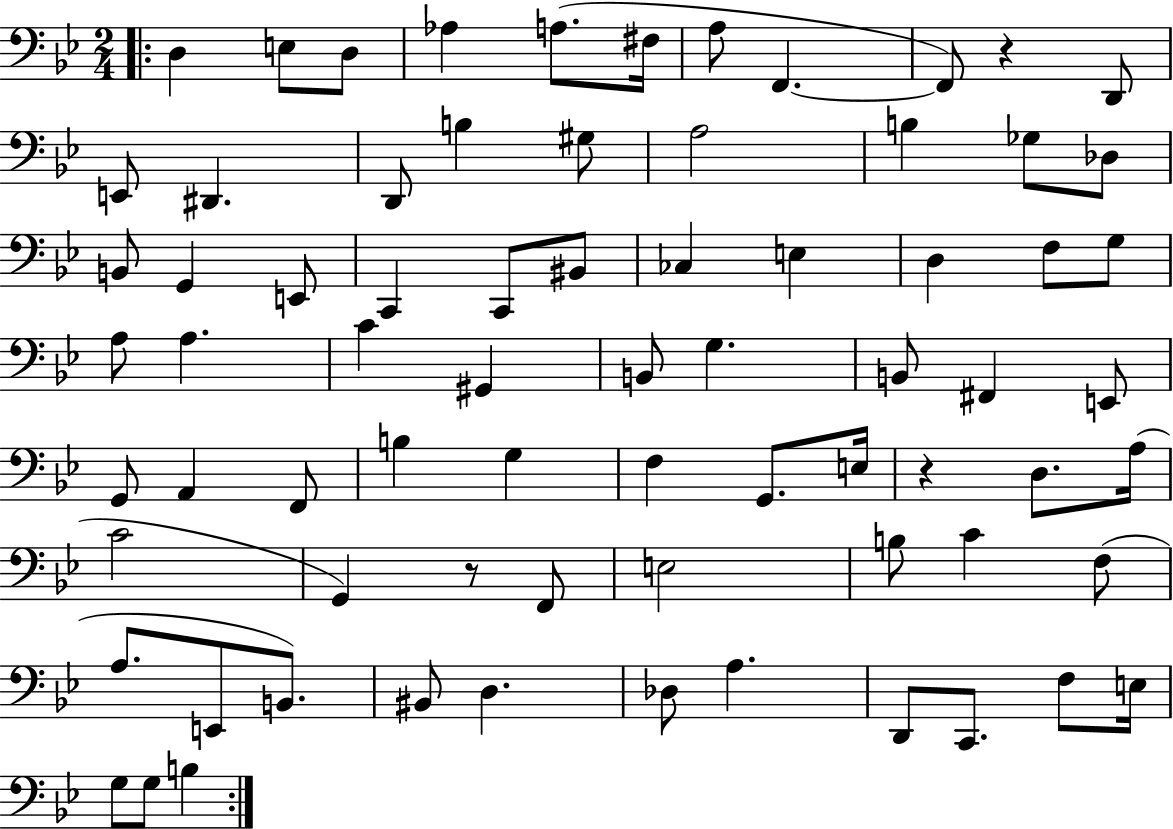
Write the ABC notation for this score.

X:1
T:
M:2/4
L:1/8
K:Bb clef=bass
|: D,2 =E, D, | _A,2 (=A,3/2 ^F,/2 | A, F,,3- | F,,) z2 D,, |
=E,, ^D,,3 | D,, =B,2 ^G, | A,4 | =B,2 _G, _D, |
=B,, G,,2 =E,, | C,,2 C,, ^B,, | _C,2 =E,2 | D,2 F, G, |
A, A,3 | C2 ^G,,2 | =B,, G,3 | =B,, ^F,,2 =E,, |
G,, A,,2 F,, | =B,2 G,2 | F,2 G,,3/2 =E,/2 | z2 D,3/2 (A,/2 |
C4 | G,,2) z F,, | =E,4 | =B, C2 (F, |
A,3/2 =E,, =B,,3/2) | ^B,, D,3 | _D, A,3 | D,, C,,3/2 F, =E,/2 |
G, G, =B,2 :|